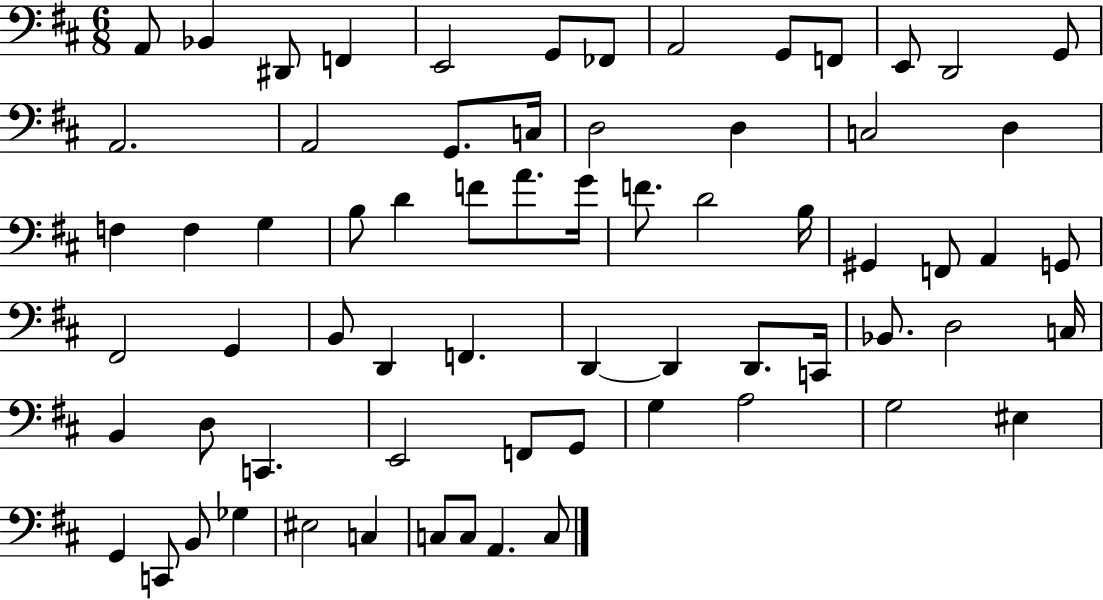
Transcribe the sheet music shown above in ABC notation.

X:1
T:
M:6/8
L:1/8
K:D clef=bass
A,, _B,,2 ^D,, =F,,2 | E,,4 G,, _F,, | A,,4 G,, =F,, | E,, D,,4 G,, |
A,,6 | A,,4 G,,3/2 =C,/2 | D,4 D,2 | =C,4 D,2 |
=F,2 =F,2 G,2 | B, D2 =F A3/2 G/2 | =F3/2 D4 B,/2 | ^G,,2 =F,, A,,2 =G,, |
F,,4 G,,2 | B,, D,,2 =F,,3 | D,,2- D,,2 D,,3/2 =C,,/2 | _B,,3/2 D,4 =C,/2 |
B,,2 D, =C,,3 | E,,4 =F,, G,, | G,2 A,4 | G,4 ^E,2 |
G,,2 =C,, B,, _G,2 | ^E,4 =C,2 | =C, =C, A,,3 =C, |]